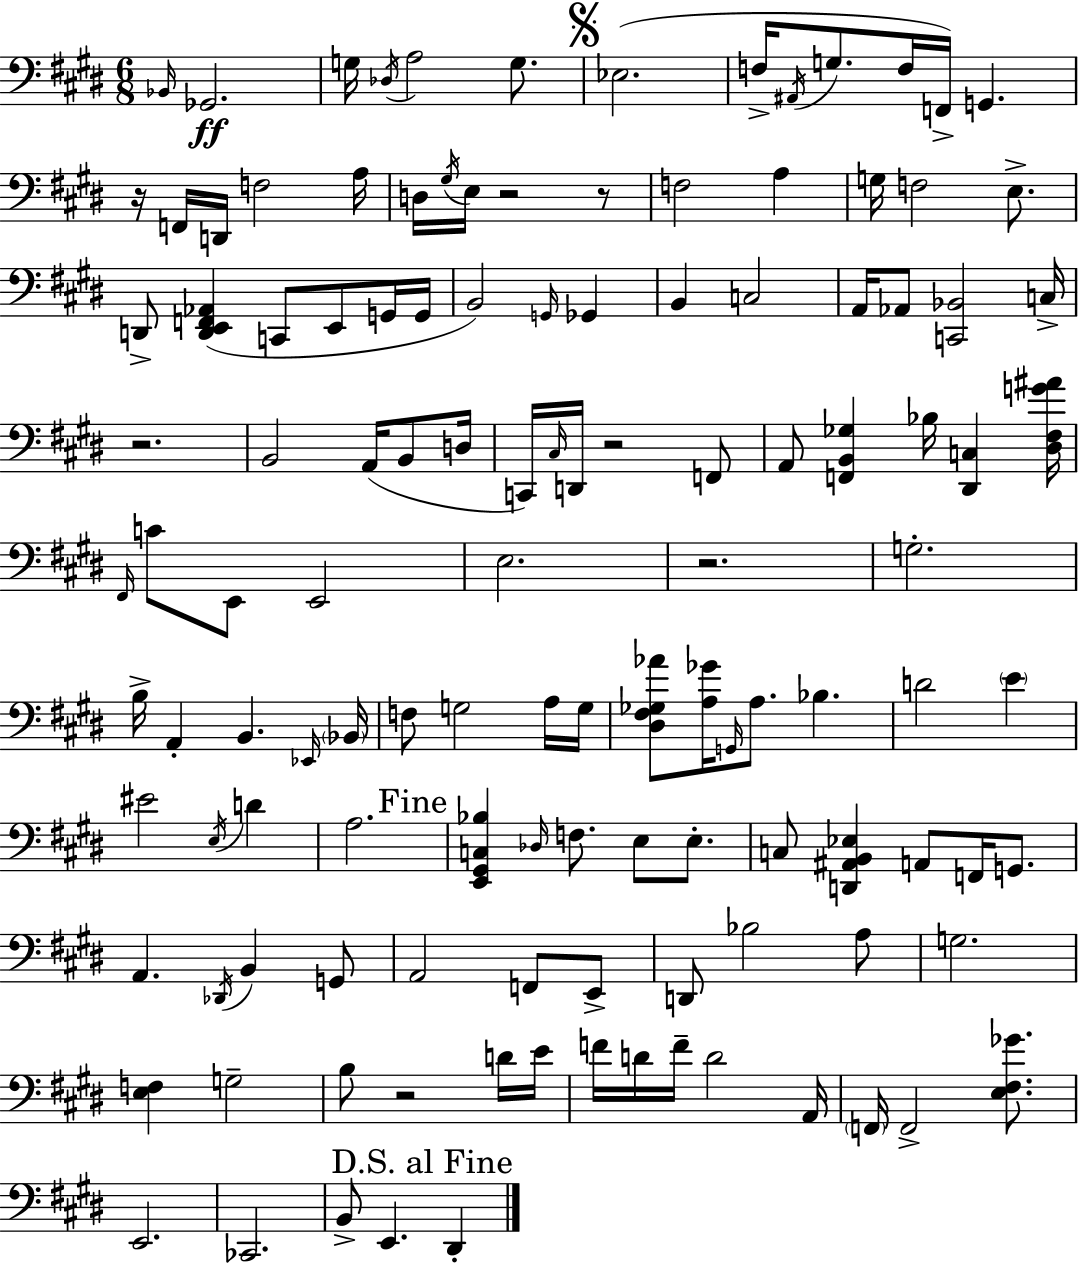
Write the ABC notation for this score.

X:1
T:
M:6/8
L:1/8
K:E clef=bass
{_B,,/2} !ff!_G,,6 | =G,/2 {/_D,/2} A,4 =G,3/2 !segno!| (_E,6 | !accent!=F,/2 {/^A,,/2} =G,3/2 =F,/2 !accent!=F,,/2) =G,,3 |
z/2 =F,,/2 =D,,/2 =F,4 A,/2 | =D,/2 {/G,/2} E,/2 z4 z | =F,4 A,2 | =G,/2 =F,4 !accent!E,3/2 |
!accent!=D,, ([=D,,E,,=F,,_A,,]2 =C,, E,, =G,,/2 =G,,/2 | B,,4) {=G,,/2} _G,,2 | B,,2 =C,4 | A,,/2 _A,, [=C,,_B,,]4 !accent!=C,/2 |
z6 | B,,4 (A,,/2 B,, =D,/2 | =C,,/2) {^C,/2} =D,,/2 z4 =F,, | A,, [=F,,B,,_G,]2 _B,/2 [D,,=C,]2 [D,^F,=G^A]/2 |
{F,,/2} =C E,, E,,4 | E,6 | z6 | .=G,6 |
!accent!B,/2 .A,,2 B,,3 {_E,,/2} _B,,/2 | =F, =G,4 A,/2 =G,/2 | [D,F,_G,_A] [=A,_G]/2 {=G,,/2} =A,3/2 _B,3 | =D4 E2 |
^E4 {/=E,/2} =D2 | A,6 "^Fine"| [E,,G,,=C,_B,]2 {_D,/2} =F,3/2 E, .E,3/2 | =C, [=D,,^A,,B,,_E,]2 =A,, =F,,/2 =G,,3/2 |
A,,3 {/_D,,/2} B,,2 =G,, | A,,4 =F,, !accent!E,, | =D,, _B,4 A, | =G,6 |
[E,=F,]2 !tenuto!=G,4 | B, z4 =D/2 E/2 | =F/2 =D/2 !tenuto!=F/2 =D4 A,,/2 | =F,,/2 !accent!=F,,4 [E,^F,_G]3/2 |
E,,6 | _C,,6 | !accent!B,, E,,3 .D,,2 "^D.S. al Fine"|]